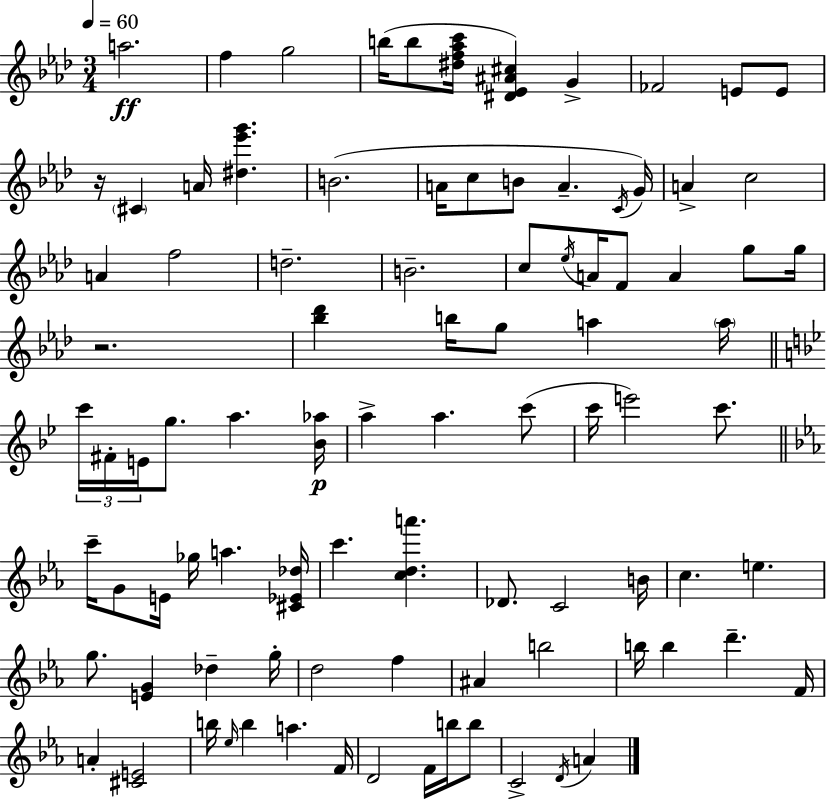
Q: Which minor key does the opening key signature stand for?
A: F minor